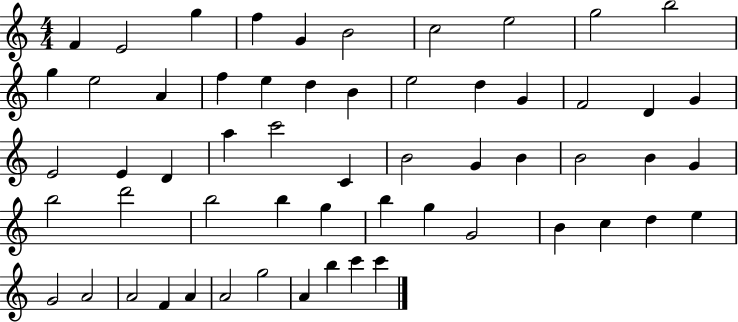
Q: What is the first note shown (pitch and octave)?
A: F4